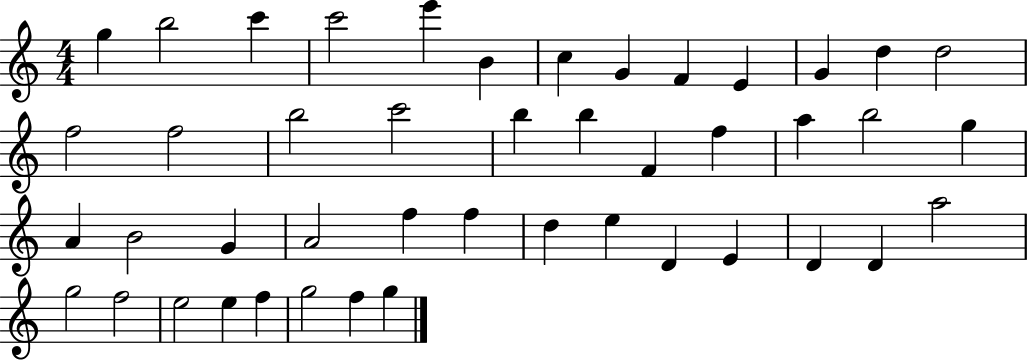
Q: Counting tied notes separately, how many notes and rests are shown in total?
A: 45